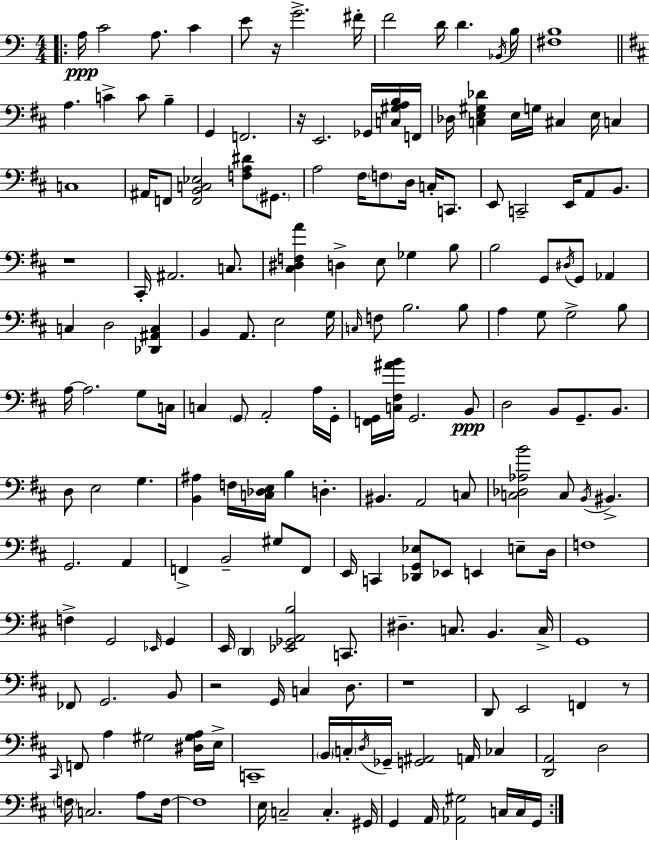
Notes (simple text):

A3/s C4/h A3/e. C4/q E4/e R/s G4/h. F#4/s F4/h D4/s D4/q. {Bb2/s} B3/s [F#3,B3]/w A3/q. C4/q C4/e B3/q G2/q F2/h. R/s E2/h. Gb2/s [C3,G#3,A3,B3]/s F2/s Db3/s [C3,E3,G#3,Db4]/q E3/s G3/s C#3/q E3/s C3/q C3/w A#2/s F2/e [F2,B2,C3,Eb3]/h [F3,A3,D#4]/e G#2/e. A3/h F#3/s F3/e D3/s C3/s C2/e. E2/e C2/h E2/s A2/e B2/e. R/w C#2/s A#2/h. C3/e. [C#3,D#3,F3,A4]/q D3/q E3/e Gb3/q B3/e B3/h G2/e {D#3/s} G2/e Ab2/q C3/q D3/h [Db2,A#2,C3]/q B2/q A2/e. E3/h G3/s {C3/s} F3/e B3/h. B3/e A3/q G3/e G3/h B3/e A3/s A3/h. G3/e C3/s C3/q G2/e A2/h A3/s G2/s [F2,G2]/s [C3,F#3,A#4,B4]/s G2/h. B2/e D3/h B2/e G2/e. B2/e. D3/e E3/h G3/q. [B2,A#3]/q F3/s [C3,Db3,E3]/s B3/q D3/q. B#2/q. A2/h C3/e [C3,Db3,Ab3,B4]/h C3/e {B2/s} B#2/q. G2/h. A2/q F2/q B2/h G#3/e F2/e E2/s C2/q [Db2,G2,Eb3]/e Eb2/e E2/q E3/e D3/s F3/w F3/q G2/h {Eb2/s} G2/q E2/s D2/q [Eb2,Gb2,A2,B3]/h C2/e. D#3/q. C3/e. B2/q. C3/s G2/w Fb2/e G2/h. B2/e R/h G2/s C3/q D3/e. R/w D2/e E2/h F2/q R/e {C#2/s} F2/e A3/q G#3/h [D#3,G#3,A3]/s E3/s C2/w B2/s C3/s {D3/s} Gb2/s [G2,A#2]/h A2/s Cb3/q [D2,A2]/h D3/h F3/s C3/h. A3/e F3/s F3/w E3/s C3/h C3/q. G#2/s G2/q A2/s [Ab2,G#3]/h C3/s C3/s G2/s